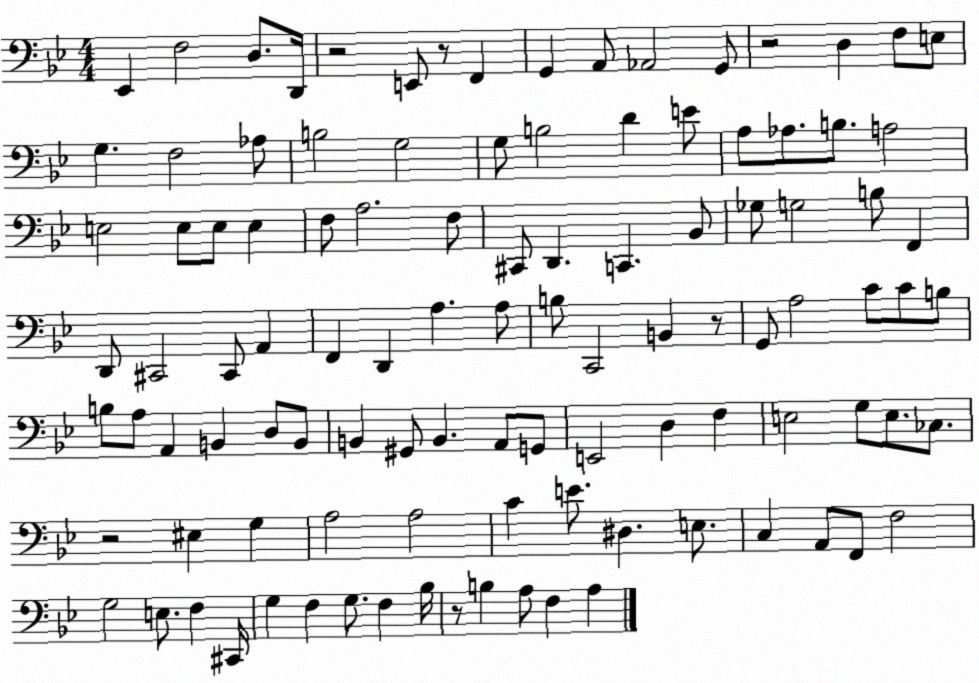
X:1
T:
M:4/4
L:1/8
K:Bb clef=bass
E,,2 F,4 D,3/2 D,,/2 | z4 =E,, z F,,2 | G,,2 A,, _A,,4 G,, | z4 D,2 F, =E, |
G,3 F,4 _A, | =B,4 G,4 | G, =B,4 D2 =E | A, _A,3/2 =B,3/2 =A,4 |
=E,4 =E, =E, =E,2 | F, A,6 F, | ^C,, D,,3 =C,,3 B,, | _G, =G,4 =B, F,,2 |
D,, ^C,,4 ^C,, A,,2 | F,,2 D,,2 A,3 A, | =B, C,,4 =B,,2 z | G,, A,4 C C =B, |
=B, A, A,,2 =B,,2 D, =B,, | =B,,2 ^G,, =B,,3 A,, =G,, | =E,,4 D,2 F,2 | =E,4 G, =E,3/2 _C,3/2 |
z4 ^E,2 G,2 | A,4 A,4 | C2 =E3/2 ^D,3 =E,3/2 | C,2 A,, F,, F,4 |
G,4 =E,3/2 F,2 ^C,,/2 | G,2 F,2 G,3/2 F,2 B,/2 | z =B,2 A, F,2 A,2 |]